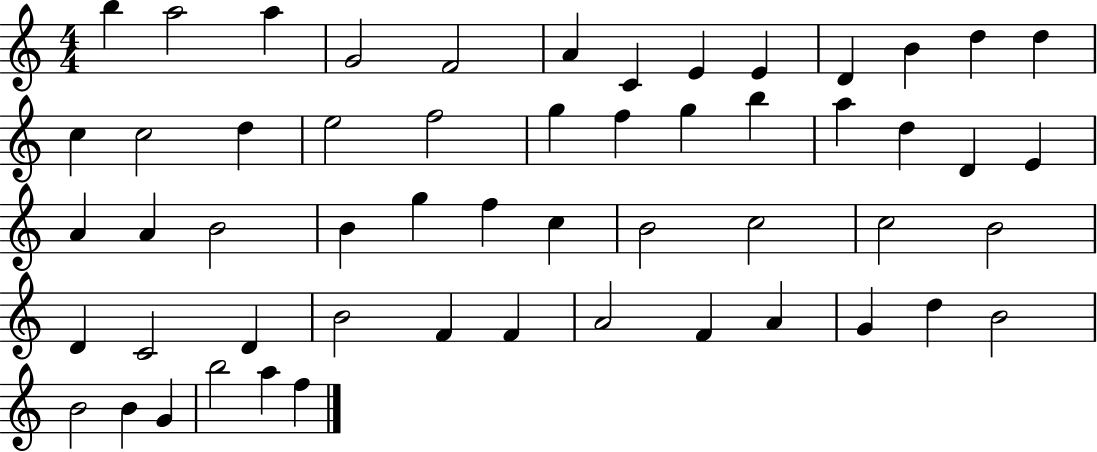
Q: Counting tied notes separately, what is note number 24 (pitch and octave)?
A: D5